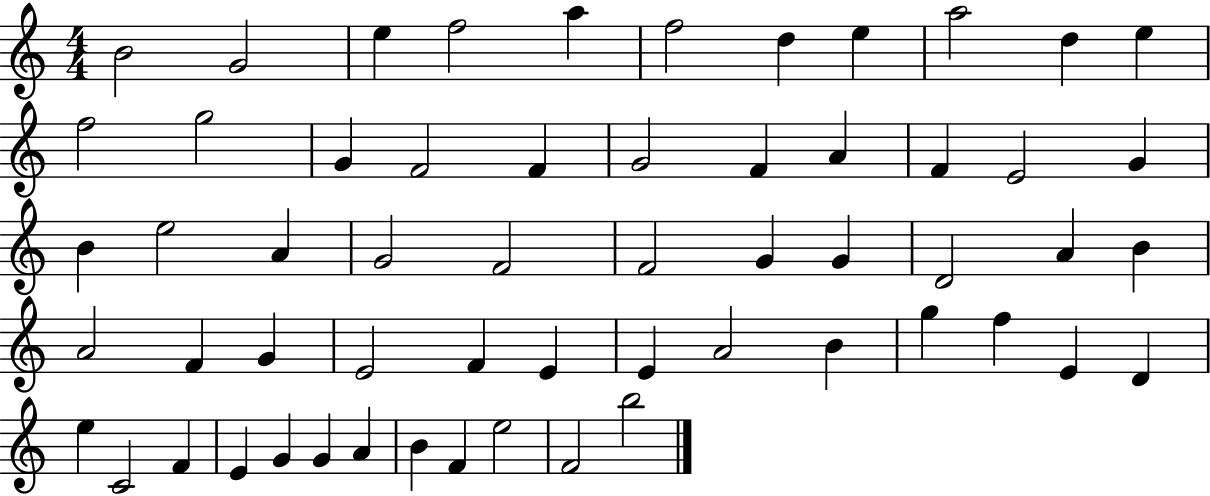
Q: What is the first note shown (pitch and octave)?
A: B4